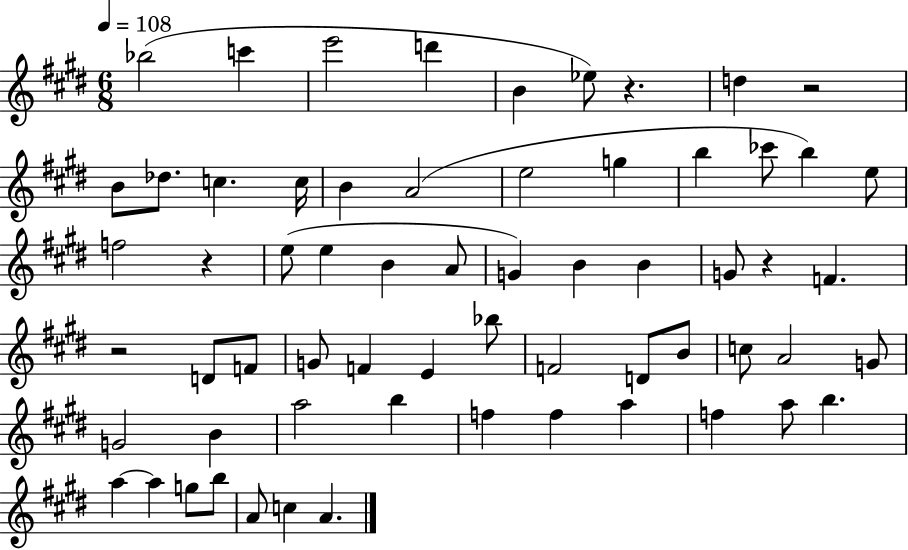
Bb5/h C6/q E6/h D6/q B4/q Eb5/e R/q. D5/q R/h B4/e Db5/e. C5/q. C5/s B4/q A4/h E5/h G5/q B5/q Cb6/e B5/q E5/e F5/h R/q E5/e E5/q B4/q A4/e G4/q B4/q B4/q G4/e R/q F4/q. R/h D4/e F4/e G4/e F4/q E4/q Bb5/e F4/h D4/e B4/e C5/e A4/h G4/e G4/h B4/q A5/h B5/q F5/q F5/q A5/q F5/q A5/e B5/q. A5/q A5/q G5/e B5/e A4/e C5/q A4/q.